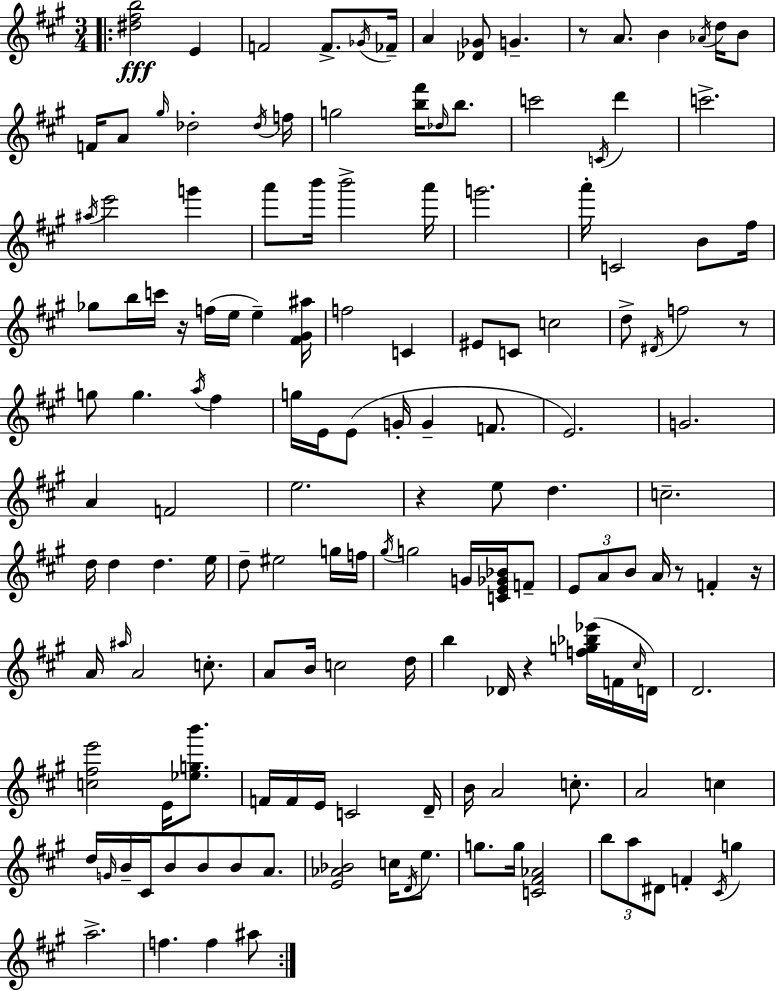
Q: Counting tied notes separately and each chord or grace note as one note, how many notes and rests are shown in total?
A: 151